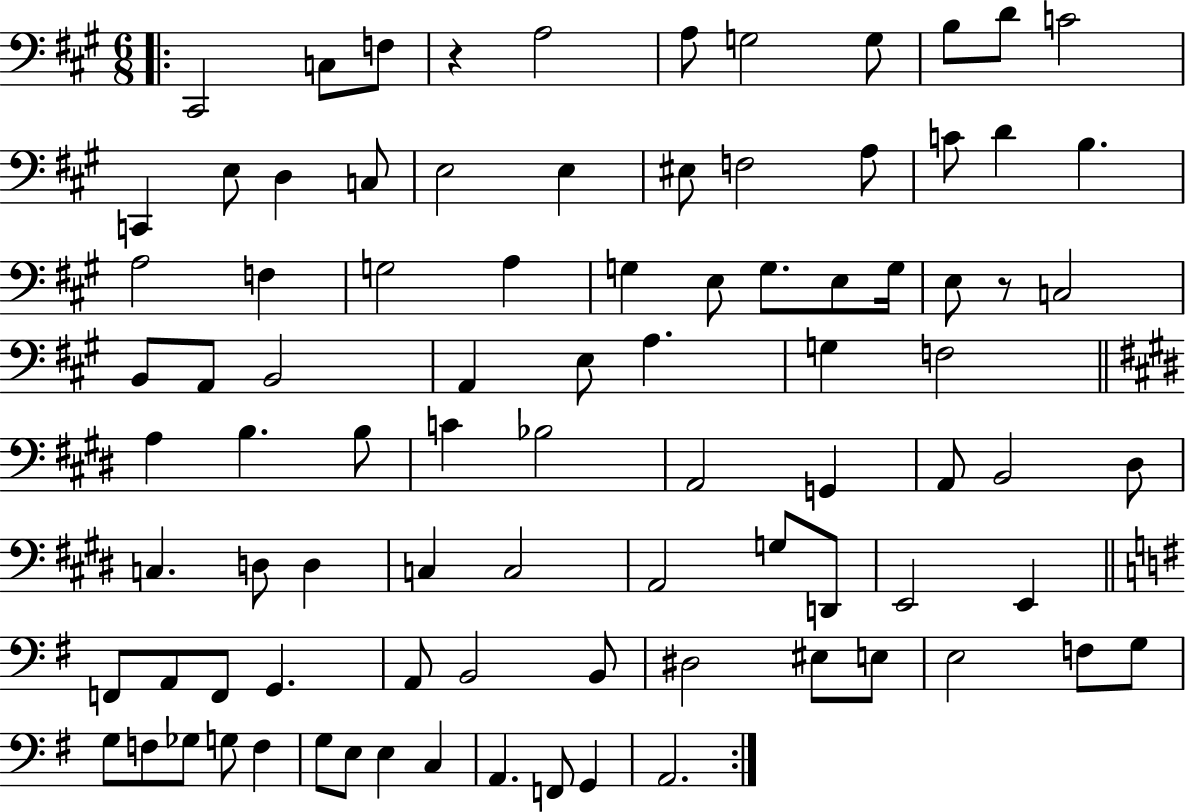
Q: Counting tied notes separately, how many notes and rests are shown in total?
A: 89